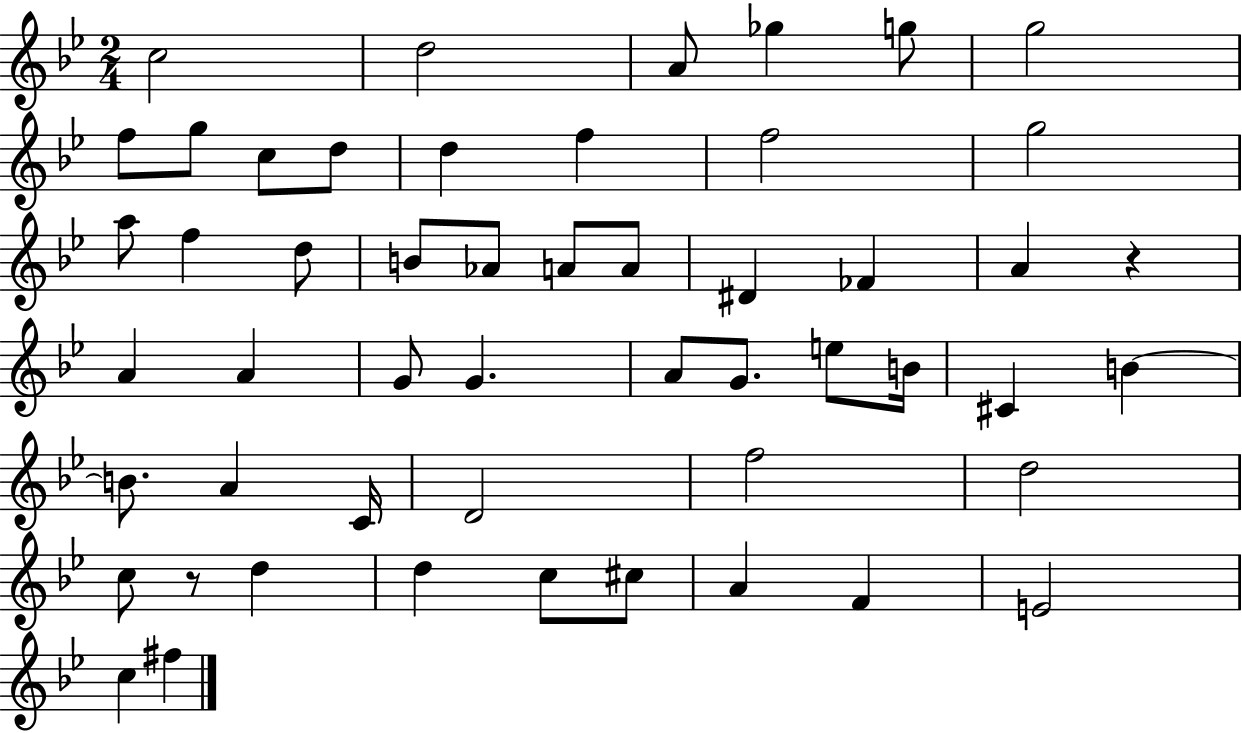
C5/h D5/h A4/e Gb5/q G5/e G5/h F5/e G5/e C5/e D5/e D5/q F5/q F5/h G5/h A5/e F5/q D5/e B4/e Ab4/e A4/e A4/e D#4/q Fb4/q A4/q R/q A4/q A4/q G4/e G4/q. A4/e G4/e. E5/e B4/s C#4/q B4/q B4/e. A4/q C4/s D4/h F5/h D5/h C5/e R/e D5/q D5/q C5/e C#5/e A4/q F4/q E4/h C5/q F#5/q